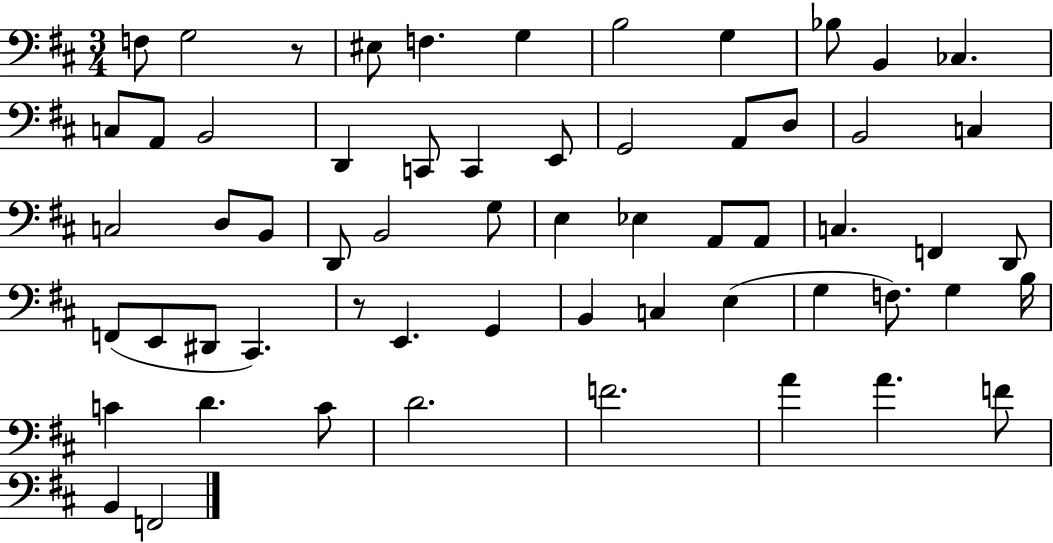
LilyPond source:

{
  \clef bass
  \numericTimeSignature
  \time 3/4
  \key d \major
  f8 g2 r8 | eis8 f4. g4 | b2 g4 | bes8 b,4 ces4. | \break c8 a,8 b,2 | d,4 c,8 c,4 e,8 | g,2 a,8 d8 | b,2 c4 | \break c2 d8 b,8 | d,8 b,2 g8 | e4 ees4 a,8 a,8 | c4. f,4 d,8 | \break f,8( e,8 dis,8 cis,4.) | r8 e,4. g,4 | b,4 c4 e4( | g4 f8.) g4 b16 | \break c'4 d'4. c'8 | d'2. | f'2. | a'4 a'4. f'8 | \break b,4 f,2 | \bar "|."
}